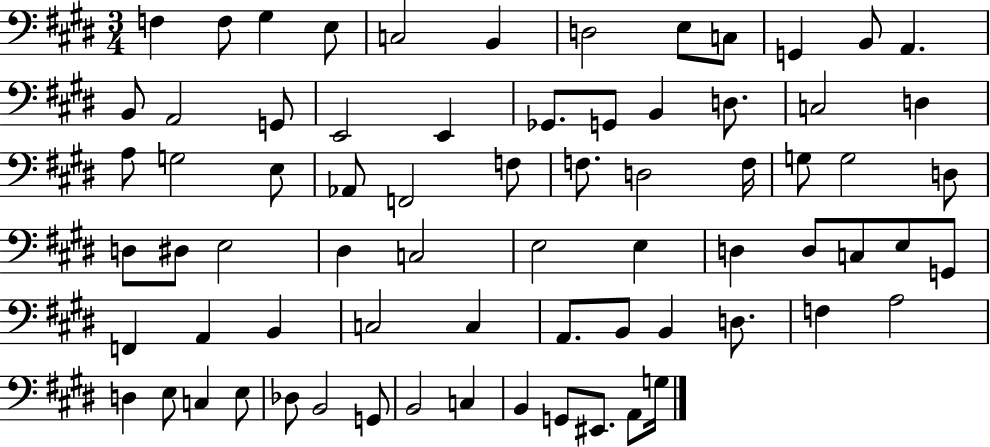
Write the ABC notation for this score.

X:1
T:
M:3/4
L:1/8
K:E clef=bass
=F,2 =F, G,2 E, | =C,4 B,,2 | =D,4 E, =C, | =G,,2 B,, A,,3 |
B,, A,,4 =G,, | E,,4 E,,2 | _G,,3/2 =G,, B,,2 =D,3/2 | =C,4 =D,2 |
A, =G,4 E, | _A,, =F,,4 =F, | =F,3/2 =D,4 =F,/2 | =G, =G,4 =D, |
=D, ^D, E,4 | D,2 =C,4 | E,4 E,2 | =D,2 =D, =C, E, =G,, |
=F,,2 A,,2 B,,2 | =C,4 =C,2 | A,,3/2 B,, B,,2 =D,3/2 | =F,2 A,4 |
=D,2 E, =C,2 E, | _D, B,,4 =G,, | B,,4 =C,2 | B,,2 =G,, ^E,,3/2 A,, =G,/2 |]